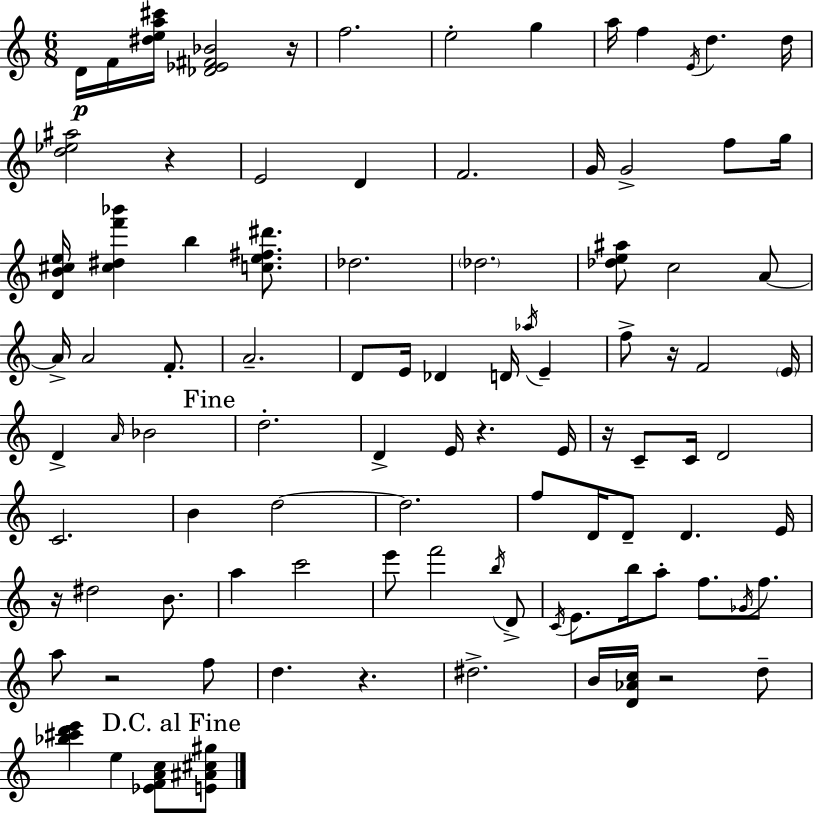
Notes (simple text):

D4/s F4/s [D#5,E5,A5,C#6]/s [Db4,Eb4,F#4,Bb4]/h R/s F5/h. E5/h G5/q A5/s F5/q {E4/s} D5/q. D5/s [D5,Eb5,A#5]/h R/q E4/h D4/q F4/h. G4/s G4/h F5/e G5/s [D4,B4,C#5,E5]/s [C#5,D#5,F6,Bb6]/q B5/q [C5,E5,F#5,D#6]/e. Db5/h. Db5/h. [Db5,E5,A#5]/e C5/h A4/e A4/s A4/h F4/e. A4/h. D4/e E4/s Db4/q D4/s {Ab5/s} E4/q F5/e R/s F4/h E4/s D4/q {A4/s} Bb4/h D5/h. D4/q E4/s R/q. E4/s R/s C4/e C4/s D4/h C4/h. B4/q D5/h D5/h. F5/e D4/s D4/e D4/q. E4/s R/s D#5/h B4/e. A5/q C6/h E6/e F6/h {B5/s} D4/e {C4/s} E4/e. B5/s A5/e F5/e. {Gb4/s} F5/e. A5/e R/h F5/e D5/q. R/q. D#5/h. B4/s [D4,Ab4,C5]/s R/h D5/e [Bb5,C#6,D6,E6]/q E5/q [Eb4,F4,A4,C5]/e [E4,A#4,C#5,G#5]/e